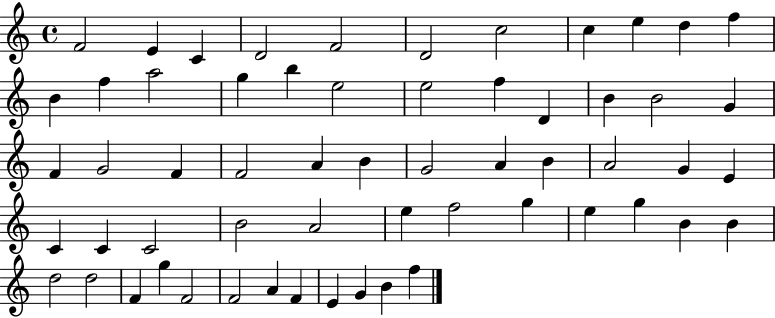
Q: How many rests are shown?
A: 0